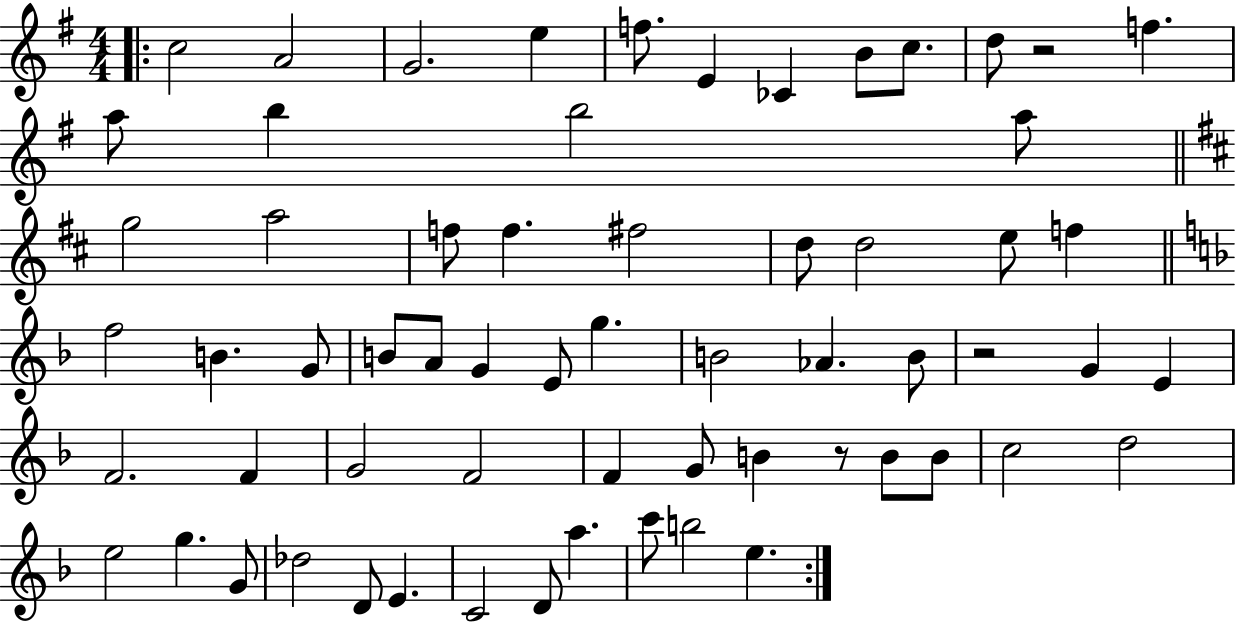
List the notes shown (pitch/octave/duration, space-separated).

C5/h A4/h G4/h. E5/q F5/e. E4/q Cb4/q B4/e C5/e. D5/e R/h F5/q. A5/e B5/q B5/h A5/e G5/h A5/h F5/e F5/q. F#5/h D5/e D5/h E5/e F5/q F5/h B4/q. G4/e B4/e A4/e G4/q E4/e G5/q. B4/h Ab4/q. B4/e R/h G4/q E4/q F4/h. F4/q G4/h F4/h F4/q G4/e B4/q R/e B4/e B4/e C5/h D5/h E5/h G5/q. G4/e Db5/h D4/e E4/q. C4/h D4/e A5/q. C6/e B5/h E5/q.